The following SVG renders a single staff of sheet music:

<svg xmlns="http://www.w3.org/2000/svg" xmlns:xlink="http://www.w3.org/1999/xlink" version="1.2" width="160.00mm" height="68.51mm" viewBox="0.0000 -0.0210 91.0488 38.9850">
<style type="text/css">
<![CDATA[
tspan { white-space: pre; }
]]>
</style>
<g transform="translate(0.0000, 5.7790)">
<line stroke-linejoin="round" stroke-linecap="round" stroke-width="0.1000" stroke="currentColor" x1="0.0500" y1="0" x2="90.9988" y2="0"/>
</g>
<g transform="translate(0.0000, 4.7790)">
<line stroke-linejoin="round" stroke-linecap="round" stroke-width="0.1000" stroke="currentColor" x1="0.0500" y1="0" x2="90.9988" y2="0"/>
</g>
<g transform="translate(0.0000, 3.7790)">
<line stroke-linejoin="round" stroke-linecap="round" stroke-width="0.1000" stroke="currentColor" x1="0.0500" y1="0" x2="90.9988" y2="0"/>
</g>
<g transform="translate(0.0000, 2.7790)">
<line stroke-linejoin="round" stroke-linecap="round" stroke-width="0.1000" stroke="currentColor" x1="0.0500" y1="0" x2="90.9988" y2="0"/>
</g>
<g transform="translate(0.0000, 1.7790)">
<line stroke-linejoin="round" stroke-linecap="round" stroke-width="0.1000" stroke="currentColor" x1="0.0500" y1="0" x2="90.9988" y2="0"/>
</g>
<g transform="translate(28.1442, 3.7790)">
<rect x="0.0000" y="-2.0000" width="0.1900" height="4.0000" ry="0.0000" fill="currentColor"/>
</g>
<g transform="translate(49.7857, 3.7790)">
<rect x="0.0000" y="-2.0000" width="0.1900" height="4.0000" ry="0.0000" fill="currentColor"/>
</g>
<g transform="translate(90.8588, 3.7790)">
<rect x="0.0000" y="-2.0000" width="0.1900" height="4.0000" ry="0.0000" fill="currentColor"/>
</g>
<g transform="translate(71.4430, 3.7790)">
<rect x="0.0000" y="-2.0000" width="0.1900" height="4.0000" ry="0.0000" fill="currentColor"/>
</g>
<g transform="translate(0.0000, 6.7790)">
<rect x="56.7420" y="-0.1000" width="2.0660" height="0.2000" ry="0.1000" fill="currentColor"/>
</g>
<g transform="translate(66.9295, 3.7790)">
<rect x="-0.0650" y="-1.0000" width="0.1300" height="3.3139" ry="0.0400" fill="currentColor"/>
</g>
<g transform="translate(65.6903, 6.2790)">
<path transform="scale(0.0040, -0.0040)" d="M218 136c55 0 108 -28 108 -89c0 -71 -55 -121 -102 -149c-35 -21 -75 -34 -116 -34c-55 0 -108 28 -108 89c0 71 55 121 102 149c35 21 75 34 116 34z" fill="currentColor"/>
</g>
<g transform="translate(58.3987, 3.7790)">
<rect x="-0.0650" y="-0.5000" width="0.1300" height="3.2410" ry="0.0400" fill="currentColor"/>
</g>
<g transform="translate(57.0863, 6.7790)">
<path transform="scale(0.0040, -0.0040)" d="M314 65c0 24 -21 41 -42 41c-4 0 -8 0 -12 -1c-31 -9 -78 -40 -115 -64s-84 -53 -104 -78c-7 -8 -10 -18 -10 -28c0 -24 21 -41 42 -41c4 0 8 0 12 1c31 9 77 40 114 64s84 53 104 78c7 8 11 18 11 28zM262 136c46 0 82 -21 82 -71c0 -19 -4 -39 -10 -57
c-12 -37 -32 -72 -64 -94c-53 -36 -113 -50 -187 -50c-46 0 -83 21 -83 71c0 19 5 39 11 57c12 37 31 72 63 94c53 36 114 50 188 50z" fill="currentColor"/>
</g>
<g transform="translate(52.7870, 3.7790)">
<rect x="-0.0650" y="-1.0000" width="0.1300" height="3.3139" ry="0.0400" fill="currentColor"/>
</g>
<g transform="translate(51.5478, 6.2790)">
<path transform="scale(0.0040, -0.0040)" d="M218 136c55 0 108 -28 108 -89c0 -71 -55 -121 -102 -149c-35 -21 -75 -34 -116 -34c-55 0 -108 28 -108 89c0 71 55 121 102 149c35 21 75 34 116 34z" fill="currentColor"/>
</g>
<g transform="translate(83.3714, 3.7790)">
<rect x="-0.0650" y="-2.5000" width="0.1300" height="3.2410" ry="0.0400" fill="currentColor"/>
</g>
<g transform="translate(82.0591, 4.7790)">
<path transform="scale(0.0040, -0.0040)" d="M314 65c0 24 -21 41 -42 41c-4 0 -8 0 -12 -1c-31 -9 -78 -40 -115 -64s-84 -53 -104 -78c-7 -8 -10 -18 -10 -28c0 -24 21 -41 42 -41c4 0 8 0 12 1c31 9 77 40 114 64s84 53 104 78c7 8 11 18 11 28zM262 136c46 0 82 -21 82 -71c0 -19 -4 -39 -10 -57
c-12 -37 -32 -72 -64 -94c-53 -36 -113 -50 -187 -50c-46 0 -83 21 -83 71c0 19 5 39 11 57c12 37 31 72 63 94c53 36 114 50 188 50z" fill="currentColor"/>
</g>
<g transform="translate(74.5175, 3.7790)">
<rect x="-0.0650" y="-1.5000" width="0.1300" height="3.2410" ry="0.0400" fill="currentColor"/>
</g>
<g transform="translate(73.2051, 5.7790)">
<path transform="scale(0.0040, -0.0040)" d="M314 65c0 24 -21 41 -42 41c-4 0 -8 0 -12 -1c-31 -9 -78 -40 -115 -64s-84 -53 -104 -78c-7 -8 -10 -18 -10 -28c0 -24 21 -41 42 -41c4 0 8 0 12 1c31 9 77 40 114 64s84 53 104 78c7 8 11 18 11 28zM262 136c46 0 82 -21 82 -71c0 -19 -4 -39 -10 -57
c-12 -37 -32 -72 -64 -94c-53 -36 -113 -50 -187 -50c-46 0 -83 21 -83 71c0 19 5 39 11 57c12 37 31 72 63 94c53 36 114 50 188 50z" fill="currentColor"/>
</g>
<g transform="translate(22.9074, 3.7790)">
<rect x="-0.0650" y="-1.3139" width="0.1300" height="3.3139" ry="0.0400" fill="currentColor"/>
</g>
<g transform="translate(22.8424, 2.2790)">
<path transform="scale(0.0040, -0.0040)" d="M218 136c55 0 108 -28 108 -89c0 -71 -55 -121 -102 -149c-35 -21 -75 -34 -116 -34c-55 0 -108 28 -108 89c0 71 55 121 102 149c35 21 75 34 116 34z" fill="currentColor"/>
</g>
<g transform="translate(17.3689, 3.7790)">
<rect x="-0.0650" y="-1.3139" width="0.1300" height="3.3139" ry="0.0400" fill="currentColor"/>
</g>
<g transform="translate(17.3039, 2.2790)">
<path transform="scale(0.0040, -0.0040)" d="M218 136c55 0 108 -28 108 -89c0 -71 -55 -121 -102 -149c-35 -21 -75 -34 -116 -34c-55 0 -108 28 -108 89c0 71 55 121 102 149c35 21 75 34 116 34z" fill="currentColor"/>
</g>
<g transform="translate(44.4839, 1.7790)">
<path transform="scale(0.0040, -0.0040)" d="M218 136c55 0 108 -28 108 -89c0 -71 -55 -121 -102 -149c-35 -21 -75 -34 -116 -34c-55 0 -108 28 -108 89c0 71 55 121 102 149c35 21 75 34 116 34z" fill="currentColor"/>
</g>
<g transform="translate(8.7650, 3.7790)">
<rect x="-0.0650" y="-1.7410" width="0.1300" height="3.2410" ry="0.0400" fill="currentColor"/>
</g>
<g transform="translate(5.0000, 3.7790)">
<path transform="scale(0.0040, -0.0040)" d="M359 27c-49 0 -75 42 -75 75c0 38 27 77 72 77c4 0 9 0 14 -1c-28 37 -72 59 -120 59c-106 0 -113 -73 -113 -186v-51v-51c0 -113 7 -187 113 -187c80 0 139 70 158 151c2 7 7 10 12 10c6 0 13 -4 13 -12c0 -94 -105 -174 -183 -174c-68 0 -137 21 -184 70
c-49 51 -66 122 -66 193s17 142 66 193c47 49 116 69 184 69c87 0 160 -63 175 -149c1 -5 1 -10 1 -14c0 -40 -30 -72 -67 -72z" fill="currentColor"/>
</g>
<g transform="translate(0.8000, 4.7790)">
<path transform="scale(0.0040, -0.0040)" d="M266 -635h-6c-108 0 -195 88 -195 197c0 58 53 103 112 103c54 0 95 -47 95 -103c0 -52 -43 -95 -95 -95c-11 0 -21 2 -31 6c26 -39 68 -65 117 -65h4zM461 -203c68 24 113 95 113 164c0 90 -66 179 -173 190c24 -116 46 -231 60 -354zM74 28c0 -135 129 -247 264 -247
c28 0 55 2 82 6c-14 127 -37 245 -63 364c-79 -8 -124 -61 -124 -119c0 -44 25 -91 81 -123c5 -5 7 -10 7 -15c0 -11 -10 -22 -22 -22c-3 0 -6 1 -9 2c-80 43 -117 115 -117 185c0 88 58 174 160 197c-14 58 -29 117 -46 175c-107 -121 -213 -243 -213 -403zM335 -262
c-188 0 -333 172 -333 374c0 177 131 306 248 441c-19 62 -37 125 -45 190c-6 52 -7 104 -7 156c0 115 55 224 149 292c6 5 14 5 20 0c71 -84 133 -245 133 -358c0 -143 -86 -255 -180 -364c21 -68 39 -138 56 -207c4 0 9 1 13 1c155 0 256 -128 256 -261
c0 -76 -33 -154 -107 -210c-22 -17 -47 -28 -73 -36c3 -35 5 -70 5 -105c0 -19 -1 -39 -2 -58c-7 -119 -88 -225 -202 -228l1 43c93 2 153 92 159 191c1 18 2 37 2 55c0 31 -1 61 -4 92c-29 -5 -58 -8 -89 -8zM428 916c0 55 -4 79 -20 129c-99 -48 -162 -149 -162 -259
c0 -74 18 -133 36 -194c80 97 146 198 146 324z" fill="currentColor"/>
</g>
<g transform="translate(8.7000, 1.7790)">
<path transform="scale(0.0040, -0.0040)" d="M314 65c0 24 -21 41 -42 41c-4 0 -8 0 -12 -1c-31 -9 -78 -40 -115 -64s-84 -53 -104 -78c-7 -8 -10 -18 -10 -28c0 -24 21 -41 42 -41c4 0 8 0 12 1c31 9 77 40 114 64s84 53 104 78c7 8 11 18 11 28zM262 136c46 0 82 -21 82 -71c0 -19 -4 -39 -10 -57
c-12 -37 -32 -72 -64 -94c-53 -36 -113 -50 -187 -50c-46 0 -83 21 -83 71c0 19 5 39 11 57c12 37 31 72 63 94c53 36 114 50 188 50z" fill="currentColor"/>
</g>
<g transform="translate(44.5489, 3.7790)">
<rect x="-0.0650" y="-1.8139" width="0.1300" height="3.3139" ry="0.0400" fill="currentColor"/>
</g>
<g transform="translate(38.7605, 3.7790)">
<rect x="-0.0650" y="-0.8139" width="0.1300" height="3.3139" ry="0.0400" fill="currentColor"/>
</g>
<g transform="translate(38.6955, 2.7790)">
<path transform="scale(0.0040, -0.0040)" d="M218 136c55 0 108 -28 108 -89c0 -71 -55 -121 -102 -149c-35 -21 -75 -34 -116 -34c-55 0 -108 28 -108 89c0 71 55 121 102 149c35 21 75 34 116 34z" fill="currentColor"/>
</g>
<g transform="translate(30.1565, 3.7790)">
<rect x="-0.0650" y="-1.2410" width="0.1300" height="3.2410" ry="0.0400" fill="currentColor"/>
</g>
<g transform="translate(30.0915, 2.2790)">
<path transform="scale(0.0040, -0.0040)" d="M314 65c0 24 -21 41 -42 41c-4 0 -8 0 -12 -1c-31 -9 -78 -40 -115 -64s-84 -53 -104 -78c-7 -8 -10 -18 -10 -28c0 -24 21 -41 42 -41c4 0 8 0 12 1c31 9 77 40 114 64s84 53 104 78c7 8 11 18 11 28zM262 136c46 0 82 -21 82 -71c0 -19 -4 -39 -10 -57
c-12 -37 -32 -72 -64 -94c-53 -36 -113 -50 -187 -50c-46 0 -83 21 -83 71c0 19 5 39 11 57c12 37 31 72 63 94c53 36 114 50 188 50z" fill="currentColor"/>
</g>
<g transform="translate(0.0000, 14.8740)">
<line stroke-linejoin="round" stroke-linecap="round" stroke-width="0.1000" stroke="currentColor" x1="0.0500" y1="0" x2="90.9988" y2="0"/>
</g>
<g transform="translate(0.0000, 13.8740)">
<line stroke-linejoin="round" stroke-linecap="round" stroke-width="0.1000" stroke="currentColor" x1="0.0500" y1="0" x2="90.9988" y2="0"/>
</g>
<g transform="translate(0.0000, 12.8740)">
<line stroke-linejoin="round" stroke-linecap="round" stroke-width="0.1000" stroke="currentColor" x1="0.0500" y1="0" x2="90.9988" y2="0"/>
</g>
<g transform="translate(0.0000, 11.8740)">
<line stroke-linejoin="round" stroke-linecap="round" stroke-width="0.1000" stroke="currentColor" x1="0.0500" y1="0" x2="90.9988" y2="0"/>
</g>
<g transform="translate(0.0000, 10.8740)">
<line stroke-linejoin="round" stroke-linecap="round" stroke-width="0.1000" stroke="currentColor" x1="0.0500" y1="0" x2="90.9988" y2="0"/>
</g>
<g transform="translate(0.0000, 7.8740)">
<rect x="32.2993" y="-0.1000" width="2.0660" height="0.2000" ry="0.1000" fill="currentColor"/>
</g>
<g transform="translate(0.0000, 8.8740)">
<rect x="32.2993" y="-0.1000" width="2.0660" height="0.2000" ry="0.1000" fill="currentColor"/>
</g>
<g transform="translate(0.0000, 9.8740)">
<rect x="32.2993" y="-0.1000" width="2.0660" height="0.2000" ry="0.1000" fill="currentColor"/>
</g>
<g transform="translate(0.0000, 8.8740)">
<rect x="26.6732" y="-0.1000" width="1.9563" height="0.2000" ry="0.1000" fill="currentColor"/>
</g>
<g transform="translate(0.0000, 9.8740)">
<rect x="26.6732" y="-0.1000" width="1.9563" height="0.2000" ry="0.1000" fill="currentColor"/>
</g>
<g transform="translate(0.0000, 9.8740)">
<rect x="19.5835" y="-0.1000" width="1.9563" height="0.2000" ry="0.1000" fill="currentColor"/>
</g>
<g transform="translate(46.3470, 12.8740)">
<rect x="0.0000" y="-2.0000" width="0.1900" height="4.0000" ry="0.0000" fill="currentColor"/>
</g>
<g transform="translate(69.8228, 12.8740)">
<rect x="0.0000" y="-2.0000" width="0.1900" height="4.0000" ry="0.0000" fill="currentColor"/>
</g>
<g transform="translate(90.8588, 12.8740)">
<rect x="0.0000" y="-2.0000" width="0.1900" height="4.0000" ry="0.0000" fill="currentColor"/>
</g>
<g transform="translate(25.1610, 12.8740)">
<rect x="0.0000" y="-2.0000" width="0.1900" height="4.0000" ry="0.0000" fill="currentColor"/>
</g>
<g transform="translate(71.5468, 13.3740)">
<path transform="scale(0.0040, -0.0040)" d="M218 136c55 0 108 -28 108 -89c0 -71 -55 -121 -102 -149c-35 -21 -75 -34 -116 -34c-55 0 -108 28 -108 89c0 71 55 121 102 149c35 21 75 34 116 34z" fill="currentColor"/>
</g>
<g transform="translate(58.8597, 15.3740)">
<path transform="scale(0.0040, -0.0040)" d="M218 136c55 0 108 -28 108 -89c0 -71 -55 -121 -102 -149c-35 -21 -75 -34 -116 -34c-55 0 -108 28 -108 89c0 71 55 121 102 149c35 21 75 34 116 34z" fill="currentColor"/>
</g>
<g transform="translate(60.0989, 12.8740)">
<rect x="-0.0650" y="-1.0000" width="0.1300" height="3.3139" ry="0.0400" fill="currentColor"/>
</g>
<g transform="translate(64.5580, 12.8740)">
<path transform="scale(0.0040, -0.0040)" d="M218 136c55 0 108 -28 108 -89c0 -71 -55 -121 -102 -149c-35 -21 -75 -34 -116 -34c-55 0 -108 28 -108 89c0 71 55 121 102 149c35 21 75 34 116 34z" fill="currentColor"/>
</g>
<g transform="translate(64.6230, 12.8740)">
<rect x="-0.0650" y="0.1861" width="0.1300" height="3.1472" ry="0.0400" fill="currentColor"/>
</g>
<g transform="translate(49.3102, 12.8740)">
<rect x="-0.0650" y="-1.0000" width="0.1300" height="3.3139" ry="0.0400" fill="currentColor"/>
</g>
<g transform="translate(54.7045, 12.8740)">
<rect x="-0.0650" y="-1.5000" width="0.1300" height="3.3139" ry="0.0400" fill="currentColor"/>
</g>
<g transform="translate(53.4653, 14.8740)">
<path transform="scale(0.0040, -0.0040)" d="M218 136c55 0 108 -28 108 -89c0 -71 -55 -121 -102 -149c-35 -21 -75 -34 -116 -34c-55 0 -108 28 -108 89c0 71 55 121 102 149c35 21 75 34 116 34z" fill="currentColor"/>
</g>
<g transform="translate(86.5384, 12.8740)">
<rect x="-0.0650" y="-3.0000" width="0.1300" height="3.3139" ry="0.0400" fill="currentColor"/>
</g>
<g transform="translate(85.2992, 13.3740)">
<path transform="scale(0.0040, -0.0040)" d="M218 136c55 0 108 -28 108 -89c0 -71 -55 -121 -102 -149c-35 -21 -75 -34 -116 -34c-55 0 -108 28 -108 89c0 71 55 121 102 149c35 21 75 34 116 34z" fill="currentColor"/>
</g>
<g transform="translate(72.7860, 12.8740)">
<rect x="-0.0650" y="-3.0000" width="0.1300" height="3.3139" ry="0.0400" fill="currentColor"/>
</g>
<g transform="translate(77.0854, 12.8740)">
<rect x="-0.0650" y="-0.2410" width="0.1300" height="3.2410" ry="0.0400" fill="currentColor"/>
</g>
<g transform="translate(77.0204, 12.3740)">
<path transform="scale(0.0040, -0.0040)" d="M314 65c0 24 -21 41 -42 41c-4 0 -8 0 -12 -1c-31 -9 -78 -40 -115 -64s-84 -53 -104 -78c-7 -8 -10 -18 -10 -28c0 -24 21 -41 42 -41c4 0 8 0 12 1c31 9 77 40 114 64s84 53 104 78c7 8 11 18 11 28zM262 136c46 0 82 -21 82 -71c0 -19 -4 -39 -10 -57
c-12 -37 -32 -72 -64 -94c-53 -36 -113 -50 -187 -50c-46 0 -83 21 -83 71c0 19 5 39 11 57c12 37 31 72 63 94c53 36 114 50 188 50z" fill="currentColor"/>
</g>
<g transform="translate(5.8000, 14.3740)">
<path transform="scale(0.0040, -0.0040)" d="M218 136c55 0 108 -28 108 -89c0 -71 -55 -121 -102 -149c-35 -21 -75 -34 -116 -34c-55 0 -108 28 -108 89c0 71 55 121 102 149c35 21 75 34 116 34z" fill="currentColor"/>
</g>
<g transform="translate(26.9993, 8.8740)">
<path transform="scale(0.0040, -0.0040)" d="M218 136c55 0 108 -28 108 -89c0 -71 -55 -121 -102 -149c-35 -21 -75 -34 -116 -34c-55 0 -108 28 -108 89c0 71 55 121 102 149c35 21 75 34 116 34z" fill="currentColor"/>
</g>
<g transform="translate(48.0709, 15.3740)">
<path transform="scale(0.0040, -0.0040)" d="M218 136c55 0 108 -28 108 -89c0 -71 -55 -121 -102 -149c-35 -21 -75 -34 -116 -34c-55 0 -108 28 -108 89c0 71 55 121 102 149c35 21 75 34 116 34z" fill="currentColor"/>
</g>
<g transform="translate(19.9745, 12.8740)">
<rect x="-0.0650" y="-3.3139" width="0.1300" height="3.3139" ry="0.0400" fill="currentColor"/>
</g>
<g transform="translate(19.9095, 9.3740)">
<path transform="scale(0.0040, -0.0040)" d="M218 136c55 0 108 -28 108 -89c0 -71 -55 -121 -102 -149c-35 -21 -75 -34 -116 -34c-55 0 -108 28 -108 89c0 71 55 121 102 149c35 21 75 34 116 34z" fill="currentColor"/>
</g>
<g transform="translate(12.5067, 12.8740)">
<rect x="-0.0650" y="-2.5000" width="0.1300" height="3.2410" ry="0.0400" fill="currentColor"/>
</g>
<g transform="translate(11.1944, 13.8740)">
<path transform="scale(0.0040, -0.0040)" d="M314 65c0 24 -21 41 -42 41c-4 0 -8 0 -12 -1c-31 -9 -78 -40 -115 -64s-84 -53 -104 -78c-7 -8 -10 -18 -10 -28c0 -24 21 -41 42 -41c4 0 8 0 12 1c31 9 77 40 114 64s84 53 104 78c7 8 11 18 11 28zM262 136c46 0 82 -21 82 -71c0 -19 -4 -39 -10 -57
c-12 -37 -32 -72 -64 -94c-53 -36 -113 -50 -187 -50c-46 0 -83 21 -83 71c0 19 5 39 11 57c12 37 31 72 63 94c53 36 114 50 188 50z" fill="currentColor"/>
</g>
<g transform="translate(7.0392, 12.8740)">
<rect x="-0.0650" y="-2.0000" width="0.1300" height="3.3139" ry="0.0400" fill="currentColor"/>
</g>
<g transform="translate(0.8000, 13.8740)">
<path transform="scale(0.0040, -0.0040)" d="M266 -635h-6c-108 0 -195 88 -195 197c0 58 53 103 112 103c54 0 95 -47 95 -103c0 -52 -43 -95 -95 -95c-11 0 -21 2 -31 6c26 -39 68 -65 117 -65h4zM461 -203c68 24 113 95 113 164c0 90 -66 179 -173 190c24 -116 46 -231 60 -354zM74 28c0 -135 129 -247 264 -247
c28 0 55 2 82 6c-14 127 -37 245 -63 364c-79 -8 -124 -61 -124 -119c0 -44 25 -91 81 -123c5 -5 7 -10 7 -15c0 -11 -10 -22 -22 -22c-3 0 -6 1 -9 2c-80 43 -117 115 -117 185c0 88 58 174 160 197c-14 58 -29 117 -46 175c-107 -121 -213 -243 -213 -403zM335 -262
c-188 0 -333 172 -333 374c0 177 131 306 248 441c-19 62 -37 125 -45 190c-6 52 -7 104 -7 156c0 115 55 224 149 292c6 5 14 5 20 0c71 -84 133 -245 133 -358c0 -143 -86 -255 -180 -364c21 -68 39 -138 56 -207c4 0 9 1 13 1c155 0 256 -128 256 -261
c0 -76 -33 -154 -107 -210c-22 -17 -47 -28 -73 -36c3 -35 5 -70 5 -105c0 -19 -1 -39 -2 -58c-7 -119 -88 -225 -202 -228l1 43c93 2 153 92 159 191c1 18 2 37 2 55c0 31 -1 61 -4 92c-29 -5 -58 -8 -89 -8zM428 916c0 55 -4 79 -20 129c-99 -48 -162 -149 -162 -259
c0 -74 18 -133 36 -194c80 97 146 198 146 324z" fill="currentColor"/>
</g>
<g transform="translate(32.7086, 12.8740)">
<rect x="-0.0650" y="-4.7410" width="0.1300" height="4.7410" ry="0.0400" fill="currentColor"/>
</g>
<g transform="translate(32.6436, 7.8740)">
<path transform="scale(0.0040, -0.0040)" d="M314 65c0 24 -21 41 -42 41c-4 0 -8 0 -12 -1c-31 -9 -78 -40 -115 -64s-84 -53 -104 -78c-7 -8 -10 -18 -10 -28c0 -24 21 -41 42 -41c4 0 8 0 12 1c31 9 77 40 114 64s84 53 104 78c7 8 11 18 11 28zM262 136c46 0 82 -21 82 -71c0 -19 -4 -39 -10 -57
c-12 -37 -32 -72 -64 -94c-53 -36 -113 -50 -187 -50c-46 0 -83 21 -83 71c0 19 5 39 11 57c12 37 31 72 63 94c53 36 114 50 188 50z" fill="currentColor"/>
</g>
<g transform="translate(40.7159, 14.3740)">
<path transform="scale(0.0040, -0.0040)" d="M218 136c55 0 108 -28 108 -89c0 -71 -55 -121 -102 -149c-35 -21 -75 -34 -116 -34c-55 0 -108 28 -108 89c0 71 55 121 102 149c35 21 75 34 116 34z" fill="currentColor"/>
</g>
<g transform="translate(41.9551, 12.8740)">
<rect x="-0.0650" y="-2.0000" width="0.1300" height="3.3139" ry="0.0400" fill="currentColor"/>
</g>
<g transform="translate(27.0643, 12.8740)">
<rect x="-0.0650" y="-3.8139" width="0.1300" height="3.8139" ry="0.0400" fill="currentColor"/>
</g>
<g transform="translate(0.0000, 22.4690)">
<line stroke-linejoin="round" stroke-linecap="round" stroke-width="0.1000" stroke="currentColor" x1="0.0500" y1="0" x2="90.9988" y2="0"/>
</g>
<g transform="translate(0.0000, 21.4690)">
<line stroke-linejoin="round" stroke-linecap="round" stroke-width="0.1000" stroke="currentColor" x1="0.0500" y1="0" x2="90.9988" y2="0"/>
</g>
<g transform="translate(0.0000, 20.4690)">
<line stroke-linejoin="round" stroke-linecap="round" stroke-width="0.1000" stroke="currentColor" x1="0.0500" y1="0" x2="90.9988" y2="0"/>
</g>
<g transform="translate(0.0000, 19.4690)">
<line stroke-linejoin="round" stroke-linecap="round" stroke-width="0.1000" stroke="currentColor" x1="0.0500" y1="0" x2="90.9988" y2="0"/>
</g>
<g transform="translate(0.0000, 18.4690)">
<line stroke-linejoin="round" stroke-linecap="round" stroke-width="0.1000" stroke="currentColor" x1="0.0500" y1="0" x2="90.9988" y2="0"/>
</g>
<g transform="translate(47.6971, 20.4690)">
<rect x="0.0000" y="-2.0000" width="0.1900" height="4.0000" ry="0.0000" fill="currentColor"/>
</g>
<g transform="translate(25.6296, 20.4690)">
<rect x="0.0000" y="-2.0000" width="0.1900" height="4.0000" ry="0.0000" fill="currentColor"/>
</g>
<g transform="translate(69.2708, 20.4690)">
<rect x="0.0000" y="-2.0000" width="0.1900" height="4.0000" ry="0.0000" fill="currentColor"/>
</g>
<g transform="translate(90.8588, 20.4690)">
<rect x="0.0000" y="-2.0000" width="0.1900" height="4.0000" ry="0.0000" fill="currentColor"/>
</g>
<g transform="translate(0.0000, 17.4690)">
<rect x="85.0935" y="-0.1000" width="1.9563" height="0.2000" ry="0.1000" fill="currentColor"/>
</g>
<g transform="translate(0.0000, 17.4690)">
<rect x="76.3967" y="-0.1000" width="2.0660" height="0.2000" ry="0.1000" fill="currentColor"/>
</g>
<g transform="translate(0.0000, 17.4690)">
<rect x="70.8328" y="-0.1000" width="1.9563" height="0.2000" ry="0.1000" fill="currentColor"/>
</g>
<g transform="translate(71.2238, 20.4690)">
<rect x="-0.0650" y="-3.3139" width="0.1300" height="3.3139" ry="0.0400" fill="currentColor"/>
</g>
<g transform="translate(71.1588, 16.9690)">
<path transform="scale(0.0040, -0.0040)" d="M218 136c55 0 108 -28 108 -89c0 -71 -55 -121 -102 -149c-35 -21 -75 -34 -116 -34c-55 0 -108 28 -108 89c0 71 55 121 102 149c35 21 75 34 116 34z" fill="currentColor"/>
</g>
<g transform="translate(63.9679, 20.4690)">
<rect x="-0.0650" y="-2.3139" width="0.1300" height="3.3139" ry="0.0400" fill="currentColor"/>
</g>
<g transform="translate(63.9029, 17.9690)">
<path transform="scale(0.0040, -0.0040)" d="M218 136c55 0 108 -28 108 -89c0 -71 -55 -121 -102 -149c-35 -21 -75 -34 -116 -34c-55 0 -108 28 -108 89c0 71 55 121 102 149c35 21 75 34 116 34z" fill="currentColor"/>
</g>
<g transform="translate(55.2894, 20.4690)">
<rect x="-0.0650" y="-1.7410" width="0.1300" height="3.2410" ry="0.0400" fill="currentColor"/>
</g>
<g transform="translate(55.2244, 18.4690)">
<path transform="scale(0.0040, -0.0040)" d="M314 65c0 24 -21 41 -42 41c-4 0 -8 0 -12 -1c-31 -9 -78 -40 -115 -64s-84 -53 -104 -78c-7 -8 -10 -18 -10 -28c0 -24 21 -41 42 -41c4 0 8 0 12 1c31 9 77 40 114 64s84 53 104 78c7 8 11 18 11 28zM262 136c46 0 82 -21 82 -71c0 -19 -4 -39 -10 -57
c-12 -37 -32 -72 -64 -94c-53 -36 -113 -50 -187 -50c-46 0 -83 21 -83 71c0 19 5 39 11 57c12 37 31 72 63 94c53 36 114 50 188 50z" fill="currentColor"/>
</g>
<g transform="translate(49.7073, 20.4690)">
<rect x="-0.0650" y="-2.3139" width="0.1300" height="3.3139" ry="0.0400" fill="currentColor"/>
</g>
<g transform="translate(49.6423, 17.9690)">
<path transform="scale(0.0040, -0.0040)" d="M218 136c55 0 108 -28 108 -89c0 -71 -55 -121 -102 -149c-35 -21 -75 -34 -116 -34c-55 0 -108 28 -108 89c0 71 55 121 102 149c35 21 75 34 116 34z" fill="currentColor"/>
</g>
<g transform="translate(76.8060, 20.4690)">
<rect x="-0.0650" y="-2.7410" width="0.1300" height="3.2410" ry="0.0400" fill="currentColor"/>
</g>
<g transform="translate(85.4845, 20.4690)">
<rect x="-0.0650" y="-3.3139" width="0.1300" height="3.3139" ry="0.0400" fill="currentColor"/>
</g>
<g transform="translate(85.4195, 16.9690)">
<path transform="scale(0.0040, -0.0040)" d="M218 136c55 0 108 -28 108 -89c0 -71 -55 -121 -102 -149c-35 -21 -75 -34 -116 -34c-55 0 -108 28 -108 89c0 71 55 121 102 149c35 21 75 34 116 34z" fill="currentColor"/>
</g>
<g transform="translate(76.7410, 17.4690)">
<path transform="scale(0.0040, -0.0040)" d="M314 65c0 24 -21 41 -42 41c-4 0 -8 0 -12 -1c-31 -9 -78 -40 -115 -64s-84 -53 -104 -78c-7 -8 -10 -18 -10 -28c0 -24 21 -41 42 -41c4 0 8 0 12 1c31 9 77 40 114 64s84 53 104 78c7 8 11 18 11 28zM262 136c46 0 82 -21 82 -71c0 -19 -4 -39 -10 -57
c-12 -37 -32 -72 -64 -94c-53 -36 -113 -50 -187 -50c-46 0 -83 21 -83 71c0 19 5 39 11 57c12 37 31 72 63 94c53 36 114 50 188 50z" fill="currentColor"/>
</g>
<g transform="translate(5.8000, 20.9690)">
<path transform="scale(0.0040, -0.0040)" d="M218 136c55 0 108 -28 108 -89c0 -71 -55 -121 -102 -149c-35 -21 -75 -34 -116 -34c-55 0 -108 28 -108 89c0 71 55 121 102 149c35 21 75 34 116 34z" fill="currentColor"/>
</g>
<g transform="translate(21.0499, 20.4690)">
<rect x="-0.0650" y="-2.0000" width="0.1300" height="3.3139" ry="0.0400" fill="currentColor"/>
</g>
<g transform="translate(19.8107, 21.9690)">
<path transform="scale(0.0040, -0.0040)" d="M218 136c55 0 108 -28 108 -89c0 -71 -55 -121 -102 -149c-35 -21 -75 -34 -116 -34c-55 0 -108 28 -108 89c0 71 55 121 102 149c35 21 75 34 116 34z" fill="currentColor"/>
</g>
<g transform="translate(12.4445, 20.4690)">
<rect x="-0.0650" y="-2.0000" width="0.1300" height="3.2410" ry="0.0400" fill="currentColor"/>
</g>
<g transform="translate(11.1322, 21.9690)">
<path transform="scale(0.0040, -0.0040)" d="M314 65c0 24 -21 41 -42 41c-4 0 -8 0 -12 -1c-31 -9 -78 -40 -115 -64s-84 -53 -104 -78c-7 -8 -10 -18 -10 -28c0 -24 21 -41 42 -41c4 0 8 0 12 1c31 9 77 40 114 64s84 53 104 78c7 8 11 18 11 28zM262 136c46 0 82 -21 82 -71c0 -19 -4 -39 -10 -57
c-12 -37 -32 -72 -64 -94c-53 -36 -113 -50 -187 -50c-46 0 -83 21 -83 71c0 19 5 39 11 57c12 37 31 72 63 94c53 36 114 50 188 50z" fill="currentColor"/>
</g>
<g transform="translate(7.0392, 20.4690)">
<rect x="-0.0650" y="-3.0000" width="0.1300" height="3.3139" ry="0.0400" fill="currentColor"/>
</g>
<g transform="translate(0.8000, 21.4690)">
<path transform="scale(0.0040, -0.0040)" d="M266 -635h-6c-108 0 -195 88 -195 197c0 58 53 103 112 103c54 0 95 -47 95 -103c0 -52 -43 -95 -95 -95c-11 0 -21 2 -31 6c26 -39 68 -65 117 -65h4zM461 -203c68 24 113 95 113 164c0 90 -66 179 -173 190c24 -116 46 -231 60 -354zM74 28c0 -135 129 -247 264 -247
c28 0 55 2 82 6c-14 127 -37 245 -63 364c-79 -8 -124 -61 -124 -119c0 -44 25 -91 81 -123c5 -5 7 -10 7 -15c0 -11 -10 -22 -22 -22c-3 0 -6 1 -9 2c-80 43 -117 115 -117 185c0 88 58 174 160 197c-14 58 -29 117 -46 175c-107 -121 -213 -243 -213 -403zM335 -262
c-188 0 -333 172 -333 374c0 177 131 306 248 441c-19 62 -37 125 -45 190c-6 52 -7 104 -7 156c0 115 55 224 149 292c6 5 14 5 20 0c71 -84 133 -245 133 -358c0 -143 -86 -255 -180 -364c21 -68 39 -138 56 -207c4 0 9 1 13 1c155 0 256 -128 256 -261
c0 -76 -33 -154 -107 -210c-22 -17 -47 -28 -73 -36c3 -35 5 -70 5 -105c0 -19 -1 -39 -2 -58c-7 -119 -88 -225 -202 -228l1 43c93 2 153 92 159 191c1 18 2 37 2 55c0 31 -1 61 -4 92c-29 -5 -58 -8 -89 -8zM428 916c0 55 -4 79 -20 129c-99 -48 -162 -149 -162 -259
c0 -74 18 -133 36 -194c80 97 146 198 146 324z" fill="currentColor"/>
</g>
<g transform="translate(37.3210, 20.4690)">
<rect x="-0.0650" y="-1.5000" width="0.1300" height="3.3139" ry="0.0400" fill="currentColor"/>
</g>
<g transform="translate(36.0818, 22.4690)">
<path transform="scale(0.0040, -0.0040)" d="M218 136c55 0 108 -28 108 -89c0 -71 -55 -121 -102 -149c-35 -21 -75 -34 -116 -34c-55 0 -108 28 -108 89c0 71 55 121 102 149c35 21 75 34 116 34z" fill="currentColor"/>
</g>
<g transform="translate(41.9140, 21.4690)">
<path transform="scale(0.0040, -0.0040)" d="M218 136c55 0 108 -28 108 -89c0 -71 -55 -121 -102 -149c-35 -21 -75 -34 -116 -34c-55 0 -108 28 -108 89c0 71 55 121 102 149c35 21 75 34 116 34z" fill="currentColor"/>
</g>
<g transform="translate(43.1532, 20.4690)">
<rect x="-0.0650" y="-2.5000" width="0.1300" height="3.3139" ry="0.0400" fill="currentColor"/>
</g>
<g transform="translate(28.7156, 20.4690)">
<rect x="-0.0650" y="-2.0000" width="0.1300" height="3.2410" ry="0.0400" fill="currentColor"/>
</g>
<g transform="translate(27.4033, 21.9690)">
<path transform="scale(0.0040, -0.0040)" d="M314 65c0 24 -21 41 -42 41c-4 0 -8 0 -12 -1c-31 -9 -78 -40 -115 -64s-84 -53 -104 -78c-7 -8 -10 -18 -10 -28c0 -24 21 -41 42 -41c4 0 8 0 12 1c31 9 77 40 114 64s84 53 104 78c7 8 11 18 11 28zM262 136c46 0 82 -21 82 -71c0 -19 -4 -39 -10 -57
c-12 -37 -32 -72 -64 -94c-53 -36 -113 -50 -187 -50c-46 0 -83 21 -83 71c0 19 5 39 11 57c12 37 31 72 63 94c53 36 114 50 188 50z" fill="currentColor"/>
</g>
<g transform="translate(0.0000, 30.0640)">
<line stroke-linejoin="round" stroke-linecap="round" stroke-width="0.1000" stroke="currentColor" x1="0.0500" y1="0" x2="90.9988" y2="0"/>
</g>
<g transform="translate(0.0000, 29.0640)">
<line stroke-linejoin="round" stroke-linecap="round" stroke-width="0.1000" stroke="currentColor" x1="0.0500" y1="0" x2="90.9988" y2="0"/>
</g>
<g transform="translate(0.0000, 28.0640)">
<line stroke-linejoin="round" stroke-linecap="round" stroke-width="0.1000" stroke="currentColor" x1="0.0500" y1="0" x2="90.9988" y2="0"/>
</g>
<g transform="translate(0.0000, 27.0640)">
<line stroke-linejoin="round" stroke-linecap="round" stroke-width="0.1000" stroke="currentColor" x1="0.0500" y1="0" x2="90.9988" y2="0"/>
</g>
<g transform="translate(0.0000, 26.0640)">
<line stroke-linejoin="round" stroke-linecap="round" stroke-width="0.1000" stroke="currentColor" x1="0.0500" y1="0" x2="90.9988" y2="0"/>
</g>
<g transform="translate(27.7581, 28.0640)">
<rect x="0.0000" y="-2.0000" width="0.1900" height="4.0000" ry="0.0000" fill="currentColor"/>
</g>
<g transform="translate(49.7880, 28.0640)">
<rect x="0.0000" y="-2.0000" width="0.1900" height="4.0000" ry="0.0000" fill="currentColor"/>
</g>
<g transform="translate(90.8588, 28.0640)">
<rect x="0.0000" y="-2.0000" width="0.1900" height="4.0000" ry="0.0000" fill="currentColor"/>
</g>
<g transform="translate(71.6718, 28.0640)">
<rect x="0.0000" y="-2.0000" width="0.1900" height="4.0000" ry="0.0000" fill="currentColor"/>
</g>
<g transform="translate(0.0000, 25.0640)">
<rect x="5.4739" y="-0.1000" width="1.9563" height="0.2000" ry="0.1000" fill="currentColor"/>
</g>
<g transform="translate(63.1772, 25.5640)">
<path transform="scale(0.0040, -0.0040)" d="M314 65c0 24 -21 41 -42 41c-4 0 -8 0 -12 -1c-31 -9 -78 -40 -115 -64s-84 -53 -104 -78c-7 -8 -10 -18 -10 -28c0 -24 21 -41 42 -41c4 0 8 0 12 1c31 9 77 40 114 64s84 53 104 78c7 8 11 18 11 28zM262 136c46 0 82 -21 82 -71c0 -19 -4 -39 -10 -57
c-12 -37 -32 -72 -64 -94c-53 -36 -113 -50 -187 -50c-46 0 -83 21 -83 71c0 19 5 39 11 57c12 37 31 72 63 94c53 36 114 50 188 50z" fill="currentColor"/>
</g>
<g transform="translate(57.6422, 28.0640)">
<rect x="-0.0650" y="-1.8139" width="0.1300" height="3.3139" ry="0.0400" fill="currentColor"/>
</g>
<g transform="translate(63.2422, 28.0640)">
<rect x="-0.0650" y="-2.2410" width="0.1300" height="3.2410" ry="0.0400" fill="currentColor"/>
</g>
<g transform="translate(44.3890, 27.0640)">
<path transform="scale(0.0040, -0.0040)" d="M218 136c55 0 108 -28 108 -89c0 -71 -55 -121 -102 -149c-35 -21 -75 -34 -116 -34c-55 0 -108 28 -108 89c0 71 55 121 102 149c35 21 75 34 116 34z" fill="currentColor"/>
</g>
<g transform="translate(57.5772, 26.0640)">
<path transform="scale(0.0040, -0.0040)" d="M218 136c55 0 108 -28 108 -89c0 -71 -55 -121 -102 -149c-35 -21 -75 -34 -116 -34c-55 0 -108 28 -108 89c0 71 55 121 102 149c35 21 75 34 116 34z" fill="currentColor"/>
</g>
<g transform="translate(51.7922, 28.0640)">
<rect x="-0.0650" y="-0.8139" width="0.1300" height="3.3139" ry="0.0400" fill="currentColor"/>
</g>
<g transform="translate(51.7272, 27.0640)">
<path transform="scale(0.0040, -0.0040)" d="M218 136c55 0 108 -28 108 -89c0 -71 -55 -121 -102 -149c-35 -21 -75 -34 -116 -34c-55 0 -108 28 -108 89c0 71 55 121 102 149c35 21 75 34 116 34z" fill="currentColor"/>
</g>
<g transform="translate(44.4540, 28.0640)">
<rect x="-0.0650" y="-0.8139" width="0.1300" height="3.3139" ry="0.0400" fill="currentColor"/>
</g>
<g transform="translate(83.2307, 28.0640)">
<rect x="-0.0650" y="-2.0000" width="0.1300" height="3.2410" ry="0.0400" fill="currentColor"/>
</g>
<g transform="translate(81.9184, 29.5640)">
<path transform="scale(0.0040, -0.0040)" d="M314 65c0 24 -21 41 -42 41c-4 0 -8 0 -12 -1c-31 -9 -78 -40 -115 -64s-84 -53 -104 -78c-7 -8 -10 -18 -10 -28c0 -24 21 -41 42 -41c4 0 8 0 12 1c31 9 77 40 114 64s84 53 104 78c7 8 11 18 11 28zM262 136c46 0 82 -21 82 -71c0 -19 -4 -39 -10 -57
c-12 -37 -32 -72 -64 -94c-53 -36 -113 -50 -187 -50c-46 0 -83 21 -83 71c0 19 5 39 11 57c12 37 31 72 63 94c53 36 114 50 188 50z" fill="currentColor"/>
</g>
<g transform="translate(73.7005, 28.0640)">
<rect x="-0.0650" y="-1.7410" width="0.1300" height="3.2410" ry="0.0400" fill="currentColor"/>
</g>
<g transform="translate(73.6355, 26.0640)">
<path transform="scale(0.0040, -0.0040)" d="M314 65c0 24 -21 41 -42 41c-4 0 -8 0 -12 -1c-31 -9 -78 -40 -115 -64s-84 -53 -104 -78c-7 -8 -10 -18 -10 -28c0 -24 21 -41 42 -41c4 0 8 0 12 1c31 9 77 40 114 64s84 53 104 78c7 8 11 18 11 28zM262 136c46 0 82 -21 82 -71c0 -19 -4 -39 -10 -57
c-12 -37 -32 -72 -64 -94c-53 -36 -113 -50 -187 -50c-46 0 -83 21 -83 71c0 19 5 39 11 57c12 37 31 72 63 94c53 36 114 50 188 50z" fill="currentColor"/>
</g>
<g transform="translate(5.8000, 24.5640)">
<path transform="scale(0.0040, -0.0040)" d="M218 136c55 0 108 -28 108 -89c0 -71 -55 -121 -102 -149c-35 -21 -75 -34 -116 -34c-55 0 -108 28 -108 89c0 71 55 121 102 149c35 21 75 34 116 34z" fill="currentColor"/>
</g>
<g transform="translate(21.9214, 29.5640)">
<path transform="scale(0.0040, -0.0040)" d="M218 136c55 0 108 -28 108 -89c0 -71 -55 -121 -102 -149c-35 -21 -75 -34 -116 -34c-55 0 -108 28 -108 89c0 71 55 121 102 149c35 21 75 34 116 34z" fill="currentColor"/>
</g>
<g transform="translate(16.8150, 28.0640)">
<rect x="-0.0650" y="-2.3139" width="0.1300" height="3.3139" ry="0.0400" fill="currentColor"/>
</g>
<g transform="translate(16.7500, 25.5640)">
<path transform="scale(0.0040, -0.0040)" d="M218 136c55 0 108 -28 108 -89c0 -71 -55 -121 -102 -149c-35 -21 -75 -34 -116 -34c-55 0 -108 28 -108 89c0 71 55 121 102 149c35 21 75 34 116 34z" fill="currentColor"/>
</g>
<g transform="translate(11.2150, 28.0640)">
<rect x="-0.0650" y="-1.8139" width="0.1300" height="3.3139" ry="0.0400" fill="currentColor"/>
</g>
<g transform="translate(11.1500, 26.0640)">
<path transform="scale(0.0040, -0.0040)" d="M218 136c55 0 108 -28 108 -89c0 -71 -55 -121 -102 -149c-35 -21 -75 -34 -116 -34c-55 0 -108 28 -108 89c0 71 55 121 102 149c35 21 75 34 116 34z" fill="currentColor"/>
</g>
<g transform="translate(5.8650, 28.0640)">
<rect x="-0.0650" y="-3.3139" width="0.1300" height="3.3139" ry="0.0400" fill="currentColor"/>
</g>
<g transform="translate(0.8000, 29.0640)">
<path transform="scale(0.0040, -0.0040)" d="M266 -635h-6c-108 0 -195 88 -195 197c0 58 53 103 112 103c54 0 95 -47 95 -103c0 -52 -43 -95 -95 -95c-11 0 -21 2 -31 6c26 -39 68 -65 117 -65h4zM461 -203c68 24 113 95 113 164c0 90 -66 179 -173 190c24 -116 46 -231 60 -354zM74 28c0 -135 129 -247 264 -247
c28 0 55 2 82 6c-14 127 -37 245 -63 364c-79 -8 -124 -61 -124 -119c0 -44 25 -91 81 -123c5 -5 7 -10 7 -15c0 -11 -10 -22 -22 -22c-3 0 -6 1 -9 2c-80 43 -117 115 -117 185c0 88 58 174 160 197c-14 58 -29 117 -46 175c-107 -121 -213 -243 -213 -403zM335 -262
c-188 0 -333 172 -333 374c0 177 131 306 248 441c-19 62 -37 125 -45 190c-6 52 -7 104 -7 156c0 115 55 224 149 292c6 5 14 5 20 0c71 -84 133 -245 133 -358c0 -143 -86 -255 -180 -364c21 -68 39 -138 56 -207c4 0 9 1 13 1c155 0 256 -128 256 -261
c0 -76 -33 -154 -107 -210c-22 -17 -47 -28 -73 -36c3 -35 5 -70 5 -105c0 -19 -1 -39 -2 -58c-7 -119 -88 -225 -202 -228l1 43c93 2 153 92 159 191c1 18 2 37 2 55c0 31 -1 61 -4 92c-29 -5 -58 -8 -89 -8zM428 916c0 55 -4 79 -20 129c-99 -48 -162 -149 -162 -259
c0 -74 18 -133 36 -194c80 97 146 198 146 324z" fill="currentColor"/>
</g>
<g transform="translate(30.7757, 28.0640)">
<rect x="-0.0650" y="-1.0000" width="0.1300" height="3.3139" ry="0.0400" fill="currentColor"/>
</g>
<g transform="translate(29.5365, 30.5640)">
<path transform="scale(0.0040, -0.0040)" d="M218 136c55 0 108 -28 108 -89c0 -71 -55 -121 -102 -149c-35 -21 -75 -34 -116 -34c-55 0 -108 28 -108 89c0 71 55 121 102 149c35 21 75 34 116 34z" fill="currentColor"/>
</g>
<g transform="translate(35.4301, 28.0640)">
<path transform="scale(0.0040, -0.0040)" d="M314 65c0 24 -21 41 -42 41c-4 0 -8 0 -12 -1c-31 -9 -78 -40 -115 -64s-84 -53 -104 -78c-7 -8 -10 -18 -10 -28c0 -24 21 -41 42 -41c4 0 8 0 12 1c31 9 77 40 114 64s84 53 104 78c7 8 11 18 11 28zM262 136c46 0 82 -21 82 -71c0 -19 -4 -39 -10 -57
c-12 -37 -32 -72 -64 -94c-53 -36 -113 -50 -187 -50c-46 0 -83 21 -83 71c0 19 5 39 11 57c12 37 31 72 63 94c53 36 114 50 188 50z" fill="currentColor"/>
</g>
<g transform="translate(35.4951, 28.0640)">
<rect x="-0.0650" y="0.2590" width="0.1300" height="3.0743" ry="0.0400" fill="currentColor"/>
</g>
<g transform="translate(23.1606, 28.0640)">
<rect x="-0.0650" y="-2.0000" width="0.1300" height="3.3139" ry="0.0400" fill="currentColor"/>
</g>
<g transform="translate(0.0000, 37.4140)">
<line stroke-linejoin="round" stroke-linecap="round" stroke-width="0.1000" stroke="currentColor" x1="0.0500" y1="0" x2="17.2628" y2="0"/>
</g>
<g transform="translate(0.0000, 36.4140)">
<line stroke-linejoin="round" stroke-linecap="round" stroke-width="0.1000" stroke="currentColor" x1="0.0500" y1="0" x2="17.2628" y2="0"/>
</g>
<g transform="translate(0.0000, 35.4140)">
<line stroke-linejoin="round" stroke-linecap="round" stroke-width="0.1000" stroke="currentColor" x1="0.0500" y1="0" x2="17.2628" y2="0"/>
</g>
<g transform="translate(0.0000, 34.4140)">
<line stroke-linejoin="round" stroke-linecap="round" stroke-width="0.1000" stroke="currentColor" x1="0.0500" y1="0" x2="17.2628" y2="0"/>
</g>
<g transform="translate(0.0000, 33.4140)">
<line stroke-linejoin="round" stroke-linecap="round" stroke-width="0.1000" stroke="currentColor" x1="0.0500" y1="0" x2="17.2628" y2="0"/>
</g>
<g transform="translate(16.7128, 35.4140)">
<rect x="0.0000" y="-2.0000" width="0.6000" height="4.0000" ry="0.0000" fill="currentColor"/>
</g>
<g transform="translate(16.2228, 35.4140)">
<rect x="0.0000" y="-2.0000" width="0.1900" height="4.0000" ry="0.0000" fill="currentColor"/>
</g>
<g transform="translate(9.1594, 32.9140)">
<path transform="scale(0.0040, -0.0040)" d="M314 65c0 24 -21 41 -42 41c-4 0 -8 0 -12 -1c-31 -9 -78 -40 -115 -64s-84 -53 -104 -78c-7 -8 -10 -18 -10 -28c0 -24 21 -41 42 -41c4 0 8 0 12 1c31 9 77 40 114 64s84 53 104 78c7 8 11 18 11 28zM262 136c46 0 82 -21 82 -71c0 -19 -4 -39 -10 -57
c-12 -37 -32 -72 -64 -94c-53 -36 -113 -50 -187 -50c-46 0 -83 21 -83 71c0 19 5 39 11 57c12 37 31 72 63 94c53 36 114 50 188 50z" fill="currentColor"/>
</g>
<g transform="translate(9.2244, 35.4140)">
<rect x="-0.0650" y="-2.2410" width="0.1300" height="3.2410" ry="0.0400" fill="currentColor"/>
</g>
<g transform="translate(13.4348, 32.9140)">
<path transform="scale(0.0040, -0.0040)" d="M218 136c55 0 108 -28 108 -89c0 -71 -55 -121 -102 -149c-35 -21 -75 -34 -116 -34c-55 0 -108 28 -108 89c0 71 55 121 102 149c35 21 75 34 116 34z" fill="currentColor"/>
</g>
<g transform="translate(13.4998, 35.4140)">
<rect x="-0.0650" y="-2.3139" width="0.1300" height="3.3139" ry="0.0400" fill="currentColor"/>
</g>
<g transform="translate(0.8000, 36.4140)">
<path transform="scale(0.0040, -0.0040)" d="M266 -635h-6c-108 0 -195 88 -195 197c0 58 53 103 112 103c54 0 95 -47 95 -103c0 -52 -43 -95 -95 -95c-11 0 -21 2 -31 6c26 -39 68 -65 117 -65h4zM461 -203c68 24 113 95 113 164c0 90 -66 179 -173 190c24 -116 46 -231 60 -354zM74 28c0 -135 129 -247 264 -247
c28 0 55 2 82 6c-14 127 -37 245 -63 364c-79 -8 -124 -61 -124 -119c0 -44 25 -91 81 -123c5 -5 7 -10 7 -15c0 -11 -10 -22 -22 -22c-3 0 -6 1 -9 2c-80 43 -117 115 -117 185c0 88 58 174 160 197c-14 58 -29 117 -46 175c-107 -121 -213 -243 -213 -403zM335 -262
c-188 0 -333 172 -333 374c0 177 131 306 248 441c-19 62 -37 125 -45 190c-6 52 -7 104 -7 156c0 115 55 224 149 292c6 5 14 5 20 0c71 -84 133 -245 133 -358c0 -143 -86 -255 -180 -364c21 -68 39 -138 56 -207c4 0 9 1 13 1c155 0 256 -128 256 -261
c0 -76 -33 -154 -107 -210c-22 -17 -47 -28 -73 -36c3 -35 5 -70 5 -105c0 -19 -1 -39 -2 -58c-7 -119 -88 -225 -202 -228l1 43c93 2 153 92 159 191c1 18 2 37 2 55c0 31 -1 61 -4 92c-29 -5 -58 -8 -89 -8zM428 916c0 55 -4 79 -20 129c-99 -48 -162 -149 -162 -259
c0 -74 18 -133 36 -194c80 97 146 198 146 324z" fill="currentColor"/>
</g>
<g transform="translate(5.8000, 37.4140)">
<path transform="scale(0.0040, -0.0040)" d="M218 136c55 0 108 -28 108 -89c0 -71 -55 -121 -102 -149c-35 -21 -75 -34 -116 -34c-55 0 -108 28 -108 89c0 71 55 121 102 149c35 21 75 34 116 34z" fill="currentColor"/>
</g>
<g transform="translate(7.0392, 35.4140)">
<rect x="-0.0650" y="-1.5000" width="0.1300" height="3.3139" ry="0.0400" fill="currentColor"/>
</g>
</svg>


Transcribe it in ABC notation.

X:1
T:
M:C
L:1/8
K:C
f4 e2 e2 | e4 d2 f2 | D2 C4 D2 | E4 G4 |
F2 G4 b2 | c'2 e'4 F2 | D2 E2 D2 B2 | A2 c4 A2 |
A2 F4 F2 | F4 E2 G2 | g2 f4 g2 | b2 a4 b2 |
b2 f2 g2 F2 | D2 B4 d2 | d2 f2 g4 | f4 F4 |
E2 g4 g2 |]